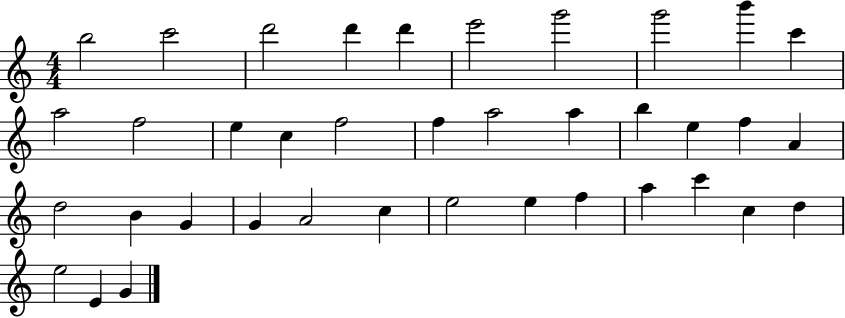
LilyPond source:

{
  \clef treble
  \numericTimeSignature
  \time 4/4
  \key c \major
  b''2 c'''2 | d'''2 d'''4 d'''4 | e'''2 g'''2 | g'''2 b'''4 c'''4 | \break a''2 f''2 | e''4 c''4 f''2 | f''4 a''2 a''4 | b''4 e''4 f''4 a'4 | \break d''2 b'4 g'4 | g'4 a'2 c''4 | e''2 e''4 f''4 | a''4 c'''4 c''4 d''4 | \break e''2 e'4 g'4 | \bar "|."
}